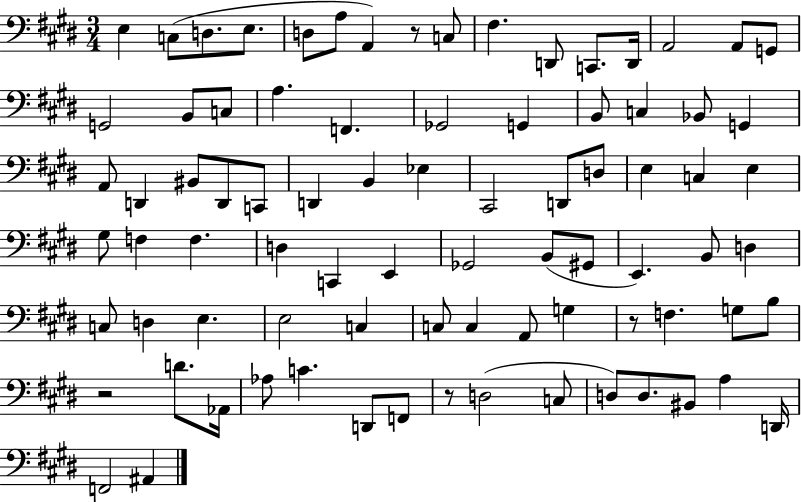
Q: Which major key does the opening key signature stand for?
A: E major